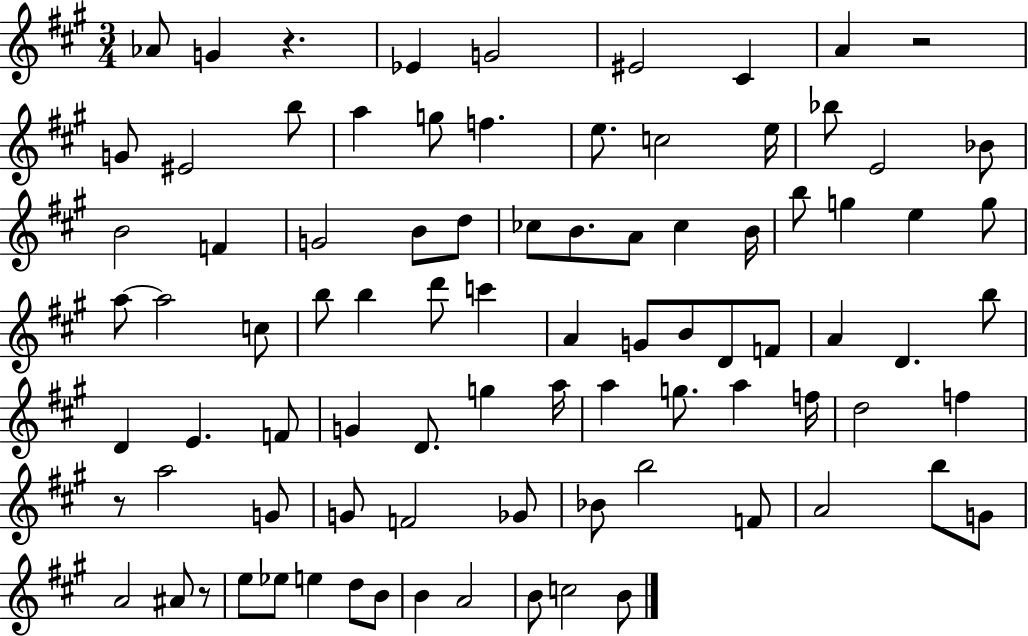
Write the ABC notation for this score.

X:1
T:
M:3/4
L:1/8
K:A
_A =G2 z3 | _E2 =G4 | ^E4 C2 | A2 z4 |
=G ^E4 b | a2 =g =f3 | e3/2 =c4 e/2 | _b E4 _B |
B4 =F2 | =G4 B d | _c B3/2 A _c2 B/2 | b =g2 e2 =g |
a- a4 =c | b b2 d' =c'2 | A2 =G B D =F | A2 D3 b |
D2 E3 =F | =G2 D3/2 =g2 a/2 | a2 =g3/2 a2 =f/2 | d4 =f2 |
z a4 =G | =G =F4 _G | _B =b4 =F | A4 b =G |
A4 ^A z | e _e =e2 d B | B2 A4 | B =c4 B |]